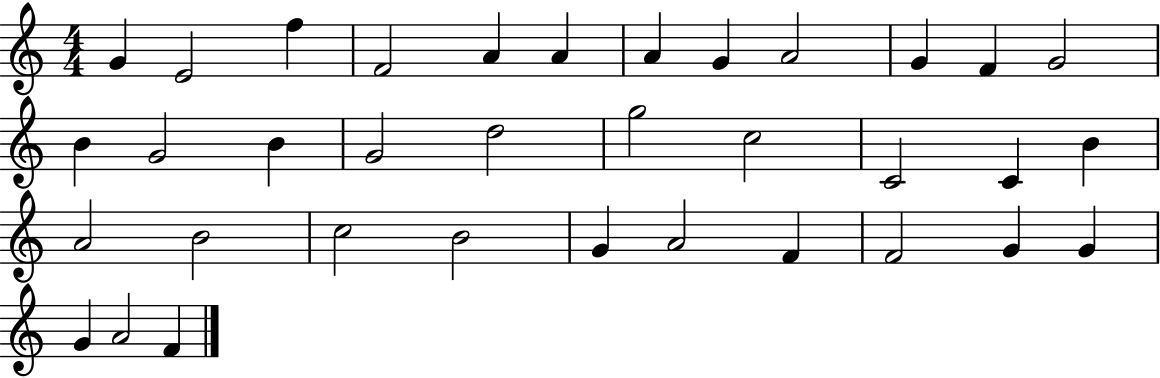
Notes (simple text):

G4/q E4/h F5/q F4/h A4/q A4/q A4/q G4/q A4/h G4/q F4/q G4/h B4/q G4/h B4/q G4/h D5/h G5/h C5/h C4/h C4/q B4/q A4/h B4/h C5/h B4/h G4/q A4/h F4/q F4/h G4/q G4/q G4/q A4/h F4/q